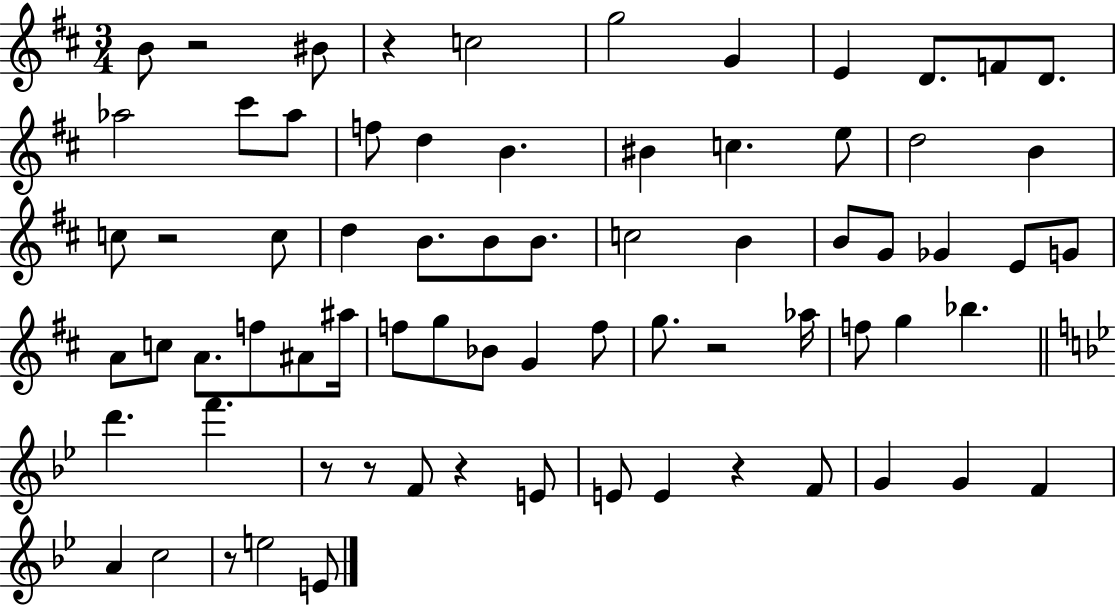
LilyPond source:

{
  \clef treble
  \numericTimeSignature
  \time 3/4
  \key d \major
  b'8 r2 bis'8 | r4 c''2 | g''2 g'4 | e'4 d'8. f'8 d'8. | \break aes''2 cis'''8 aes''8 | f''8 d''4 b'4. | bis'4 c''4. e''8 | d''2 b'4 | \break c''8 r2 c''8 | d''4 b'8. b'8 b'8. | c''2 b'4 | b'8 g'8 ges'4 e'8 g'8 | \break a'8 c''8 a'8. f''8 ais'8 ais''16 | f''8 g''8 bes'8 g'4 f''8 | g''8. r2 aes''16 | f''8 g''4 bes''4. | \break \bar "||" \break \key g \minor d'''4. f'''4. | r8 r8 f'8 r4 e'8 | e'8 e'4 r4 f'8 | g'4 g'4 f'4 | \break a'4 c''2 | r8 e''2 e'8 | \bar "|."
}